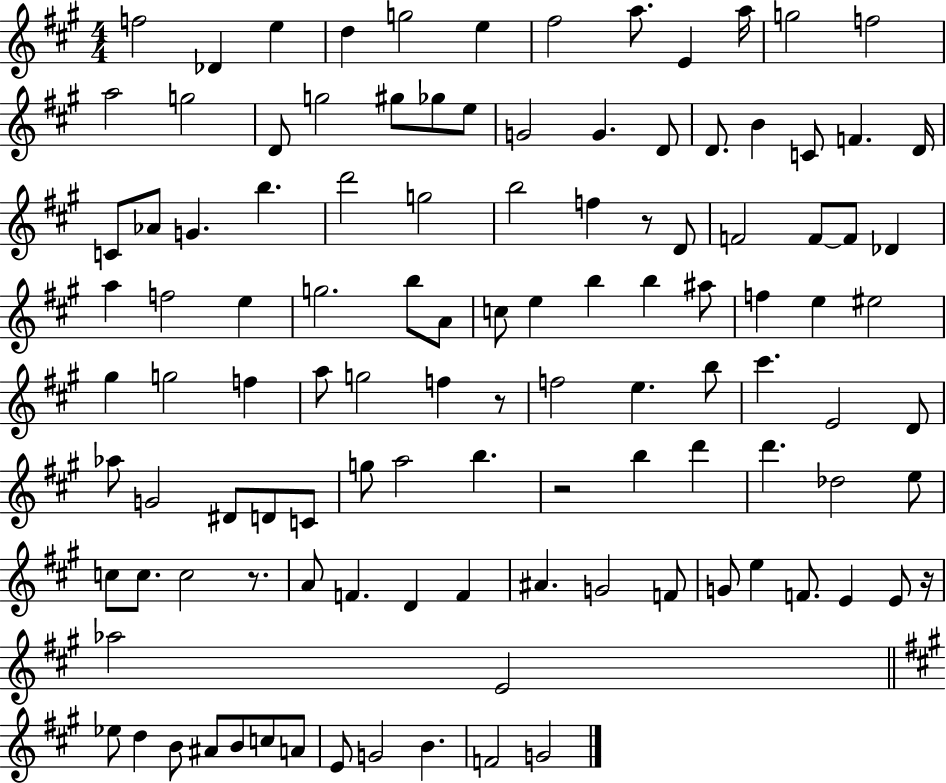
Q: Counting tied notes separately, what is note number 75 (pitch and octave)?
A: B5